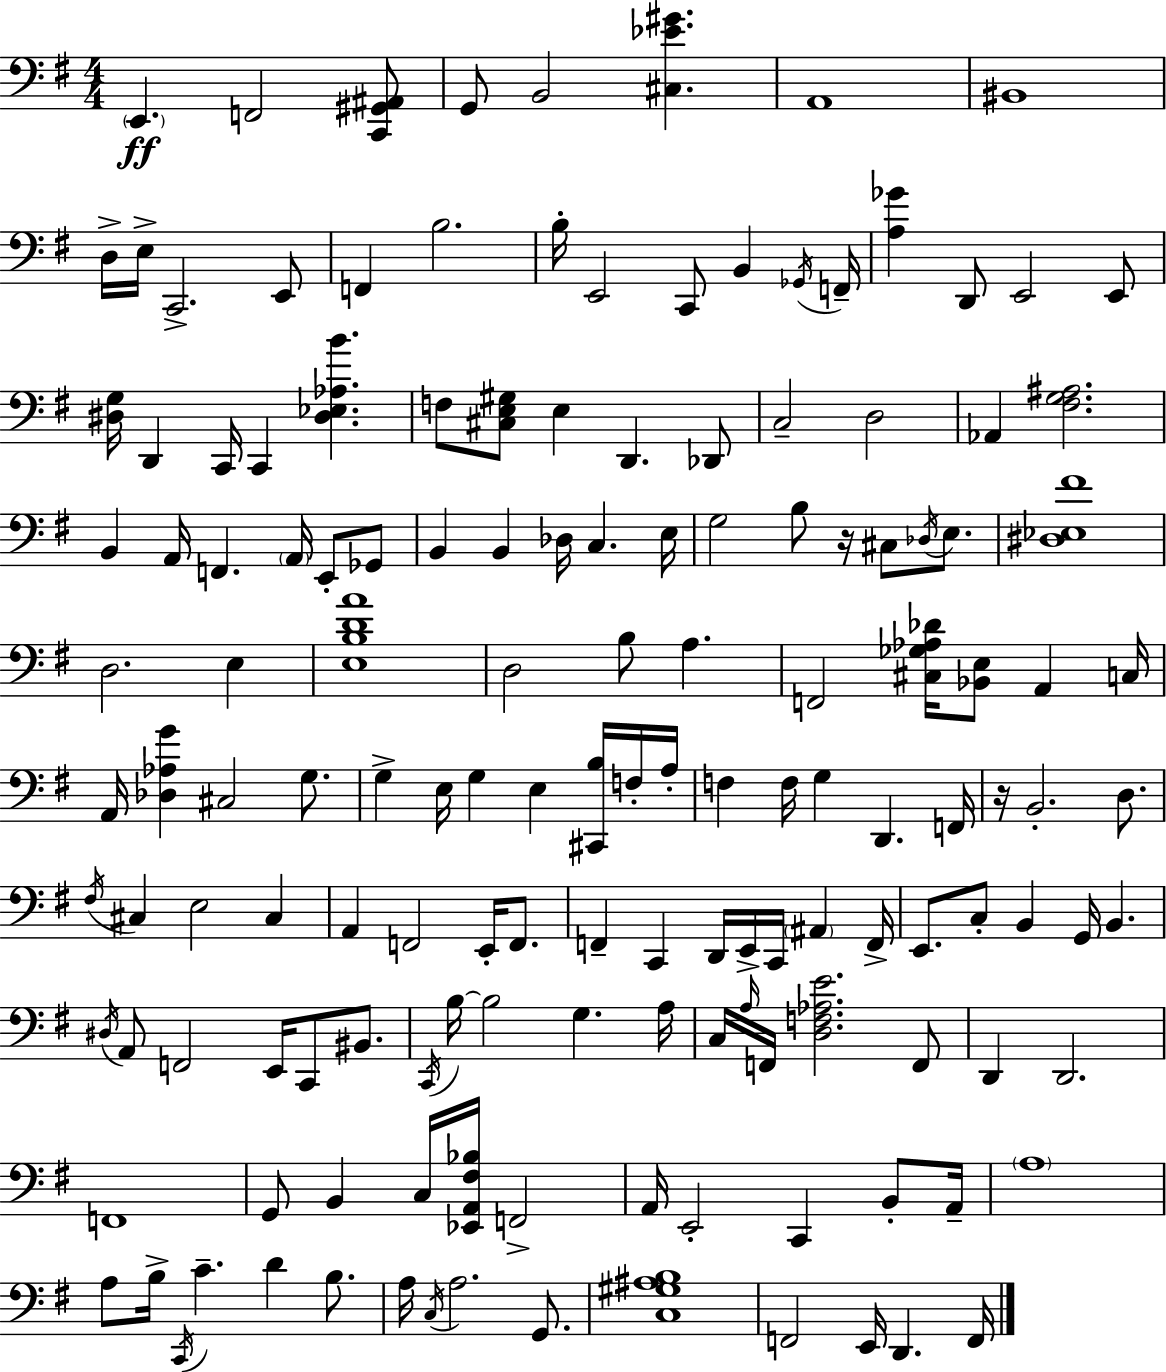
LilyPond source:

{
  \clef bass
  \numericTimeSignature
  \time 4/4
  \key e \minor
  \parenthesize e,4.\ff f,2 <c, gis, ais,>8 | g,8 b,2 <cis ees' gis'>4. | a,1 | bis,1 | \break d16-> e16-> c,2.-> e,8 | f,4 b2. | b16-. e,2 c,8 b,4 \acciaccatura { ges,16 } f,16-- | <a ges'>4 d,8 e,2 e,8 | \break <dis g>16 d,4 c,16 c,4 <dis ees aes b'>4. | f8 <cis e gis>8 e4 d,4. des,8 | c2-- d2 | aes,4 <fis g ais>2. | \break b,4 a,16 f,4. \parenthesize a,16 e,8-. ges,8 | b,4 b,4 des16 c4. e16 | g2 b8 r16 cis8 \acciaccatura { des16 } e8. | <dis ees fis'>1 | \break d2. e4 | <e b d' a'>1 | d2 b8 a4. | f,2 <cis ges aes des'>16 <bes, e>8 a,4 c16 | \break a,16 <des aes g'>4 cis2 g8. | g4-> e16 g4 e4 <cis, b>16 f16-. a16-. | f4 f16 g4 d,4. f,16 | r16 b,2.-. d8. | \break \acciaccatura { fis16 } cis4 e2 cis4 | a,4 f,2 e,16-. f,8. | f,4-- c,4 d,16 e,16-> c,16 \parenthesize ais,4 f,16-> | e,8. c8-. b,4 g,16 b,4. | \break \acciaccatura { dis16 } a,8 f,2 e,16 c,8 bis,8. | \acciaccatura { c,16 } b16~ b2 g4. a16 | c16 \grace { a16 } f,16 <d f aes e'>2. f,8 | d,4 d,2. | \break f,1 | g,8 b,4 c16 <ees, a, fis bes>16 f,2-> | a,16 e,2-. c,4 b,8-. a,16-- | \parenthesize a1 | \break a8 b16-> \acciaccatura { c,16 } c'4.-- d'4 b8. | a16 \acciaccatura { c16 } a2. g,8. | <c gis ais b>1 | f,2 e,16 d,4. f,16 | \break \bar "|."
}